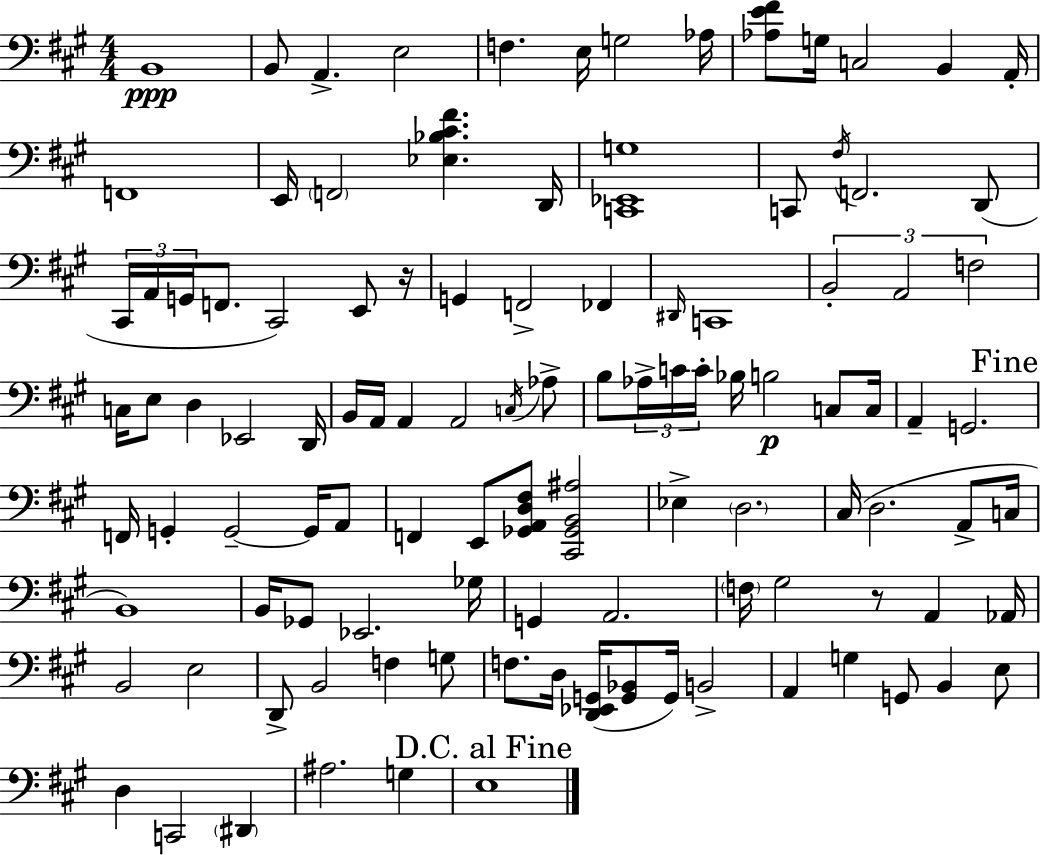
B2/w B2/e A2/q. E3/h F3/q. E3/s G3/h Ab3/s [Ab3,E4,F#4]/e G3/s C3/h B2/q A2/s F2/w E2/s F2/h [Eb3,Bb3,C#4,F#4]/q. D2/s [C2,Eb2,G3]/w C2/e {F#3/s} F2/h. D2/e 3(C#2/s A2/s G2/s) F2/e. C#2/h E2/e R/s G2/q F2/h Fb2/q {D#2/s} C2/w 3(B2/h A2/h F3/h) C3/s E3/e D3/q Eb2/h D2/s B2/s A2/s A2/q A2/h {C3/s} Ab3/e B3/e 3(Ab3/s C4/s C4/s) Bb3/s B3/h C3/e C3/s A2/q G2/h. F2/s G2/q G2/h G2/s A2/e F2/q E2/e [Gb2,A2,D3,F#3]/e [C#2,Gb2,B2,A#3]/h Eb3/q D3/h. C#3/s D3/h. A2/e C3/s B2/w B2/s Gb2/e Eb2/h. Gb3/s G2/q A2/h. F3/s G#3/h R/e A2/q Ab2/s B2/h E3/h D2/e B2/h F3/q G3/e F3/e. D3/s [D2,Eb2,G2]/s [G2,Bb2]/e G2/s B2/h A2/q G3/q G2/e B2/q E3/e D3/q C2/h D#2/q A#3/h. G3/q E3/w